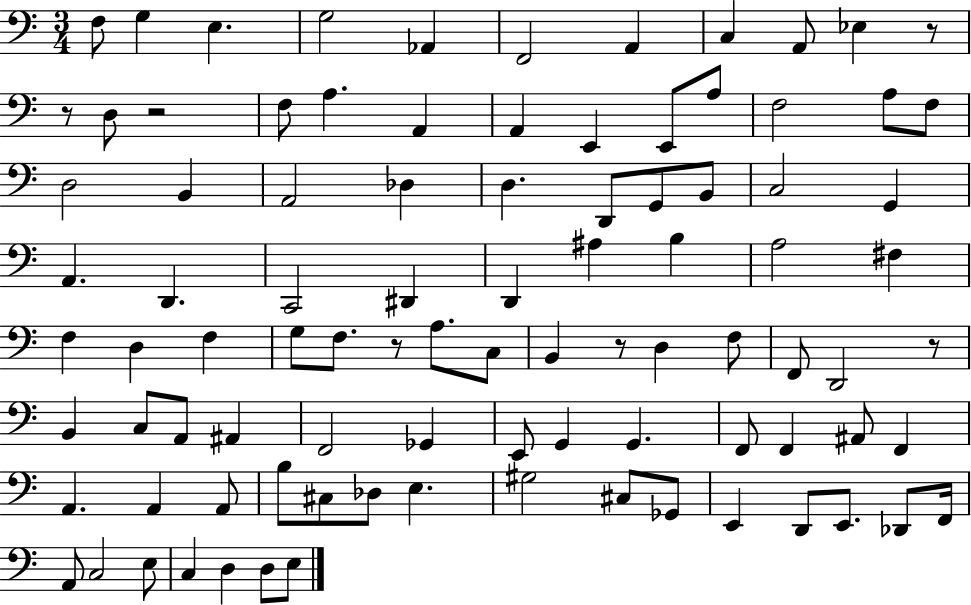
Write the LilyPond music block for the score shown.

{
  \clef bass
  \numericTimeSignature
  \time 3/4
  \key c \major
  f8 g4 e4. | g2 aes,4 | f,2 a,4 | c4 a,8 ees4 r8 | \break r8 d8 r2 | f8 a4. a,4 | a,4 e,4 e,8 a8 | f2 a8 f8 | \break d2 b,4 | a,2 des4 | d4. d,8 g,8 b,8 | c2 g,4 | \break a,4. d,4. | c,2 dis,4 | d,4 ais4 b4 | a2 fis4 | \break f4 d4 f4 | g8 f8. r8 a8. c8 | b,4 r8 d4 f8 | f,8 d,2 r8 | \break b,4 c8 a,8 ais,4 | f,2 ges,4 | e,8 g,4 g,4. | f,8 f,4 ais,8 f,4 | \break a,4. a,4 a,8 | b8 cis8 des8 e4. | gis2 cis8 ges,8 | e,4 d,8 e,8. des,8 f,16 | \break a,8 c2 e8 | c4 d4 d8 e8 | \bar "|."
}